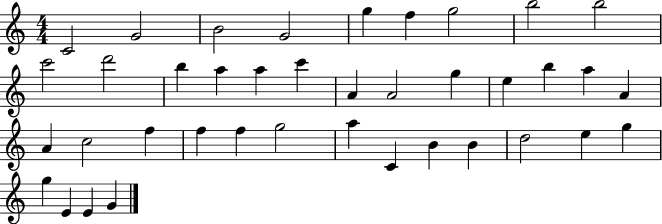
C4/h G4/h B4/h G4/h G5/q F5/q G5/h B5/h B5/h C6/h D6/h B5/q A5/q A5/q C6/q A4/q A4/h G5/q E5/q B5/q A5/q A4/q A4/q C5/h F5/q F5/q F5/q G5/h A5/q C4/q B4/q B4/q D5/h E5/q G5/q G5/q E4/q E4/q G4/q